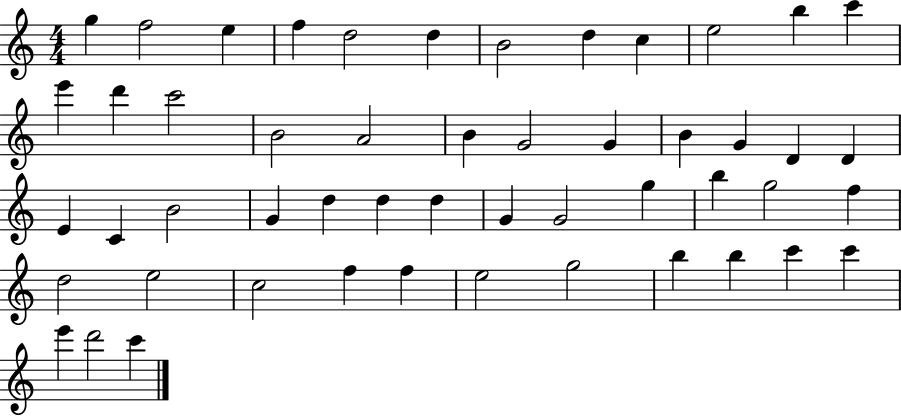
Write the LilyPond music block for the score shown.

{
  \clef treble
  \numericTimeSignature
  \time 4/4
  \key c \major
  g''4 f''2 e''4 | f''4 d''2 d''4 | b'2 d''4 c''4 | e''2 b''4 c'''4 | \break e'''4 d'''4 c'''2 | b'2 a'2 | b'4 g'2 g'4 | b'4 g'4 d'4 d'4 | \break e'4 c'4 b'2 | g'4 d''4 d''4 d''4 | g'4 g'2 g''4 | b''4 g''2 f''4 | \break d''2 e''2 | c''2 f''4 f''4 | e''2 g''2 | b''4 b''4 c'''4 c'''4 | \break e'''4 d'''2 c'''4 | \bar "|."
}